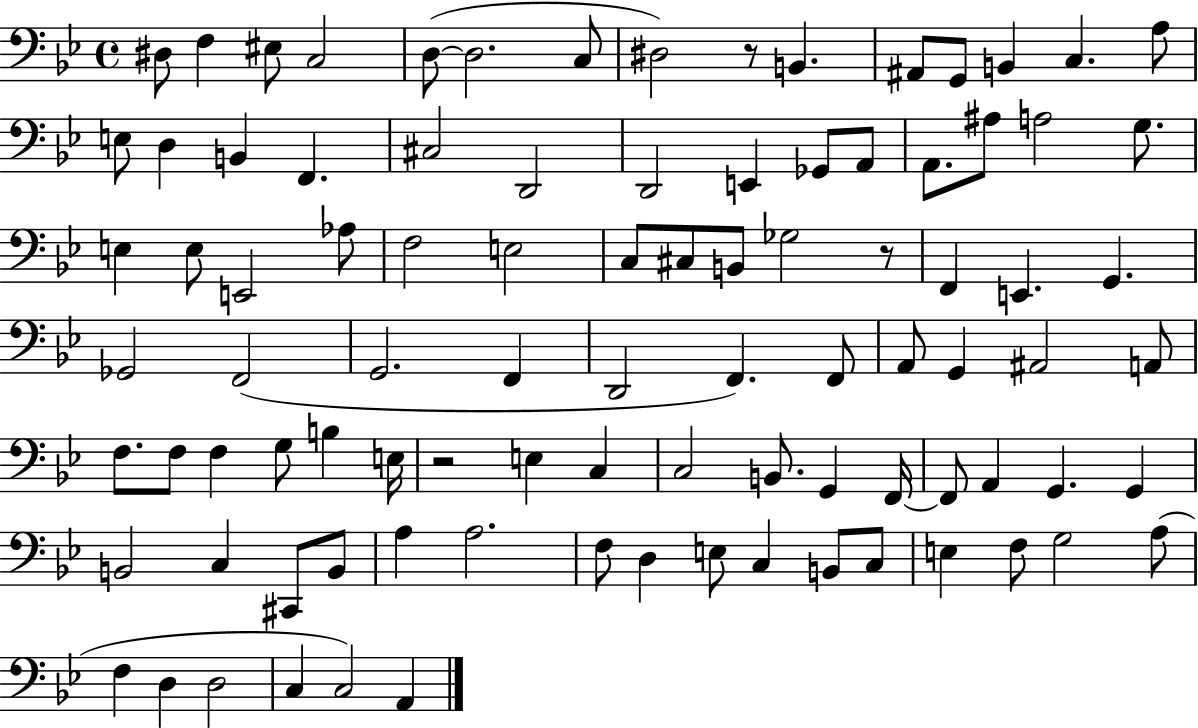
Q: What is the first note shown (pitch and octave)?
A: D#3